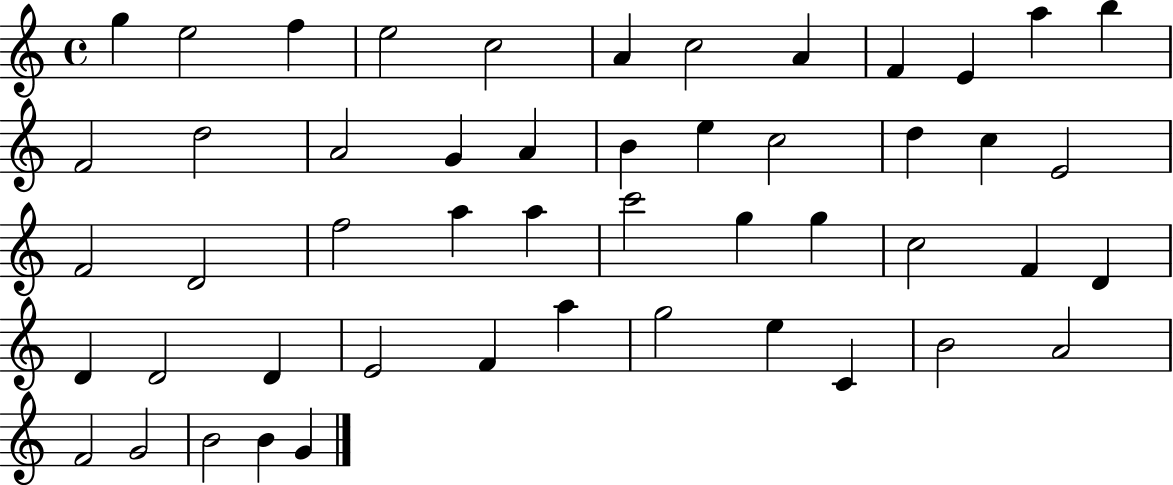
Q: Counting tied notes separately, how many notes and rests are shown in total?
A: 50